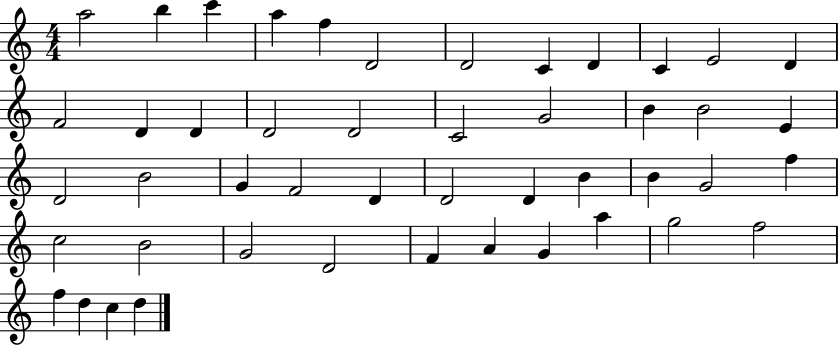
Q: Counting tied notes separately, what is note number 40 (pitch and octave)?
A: G4